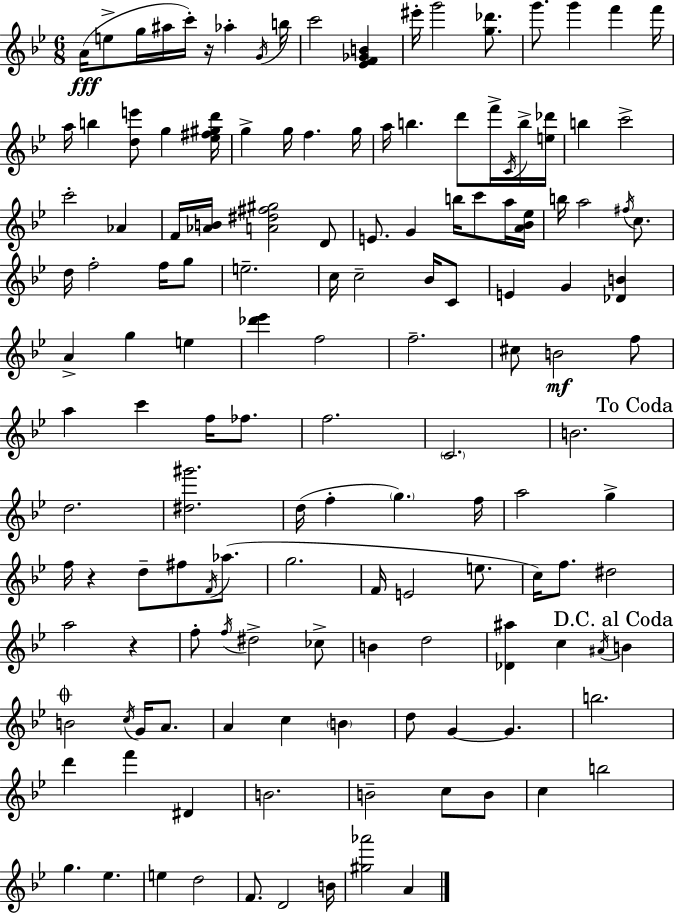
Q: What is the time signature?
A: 6/8